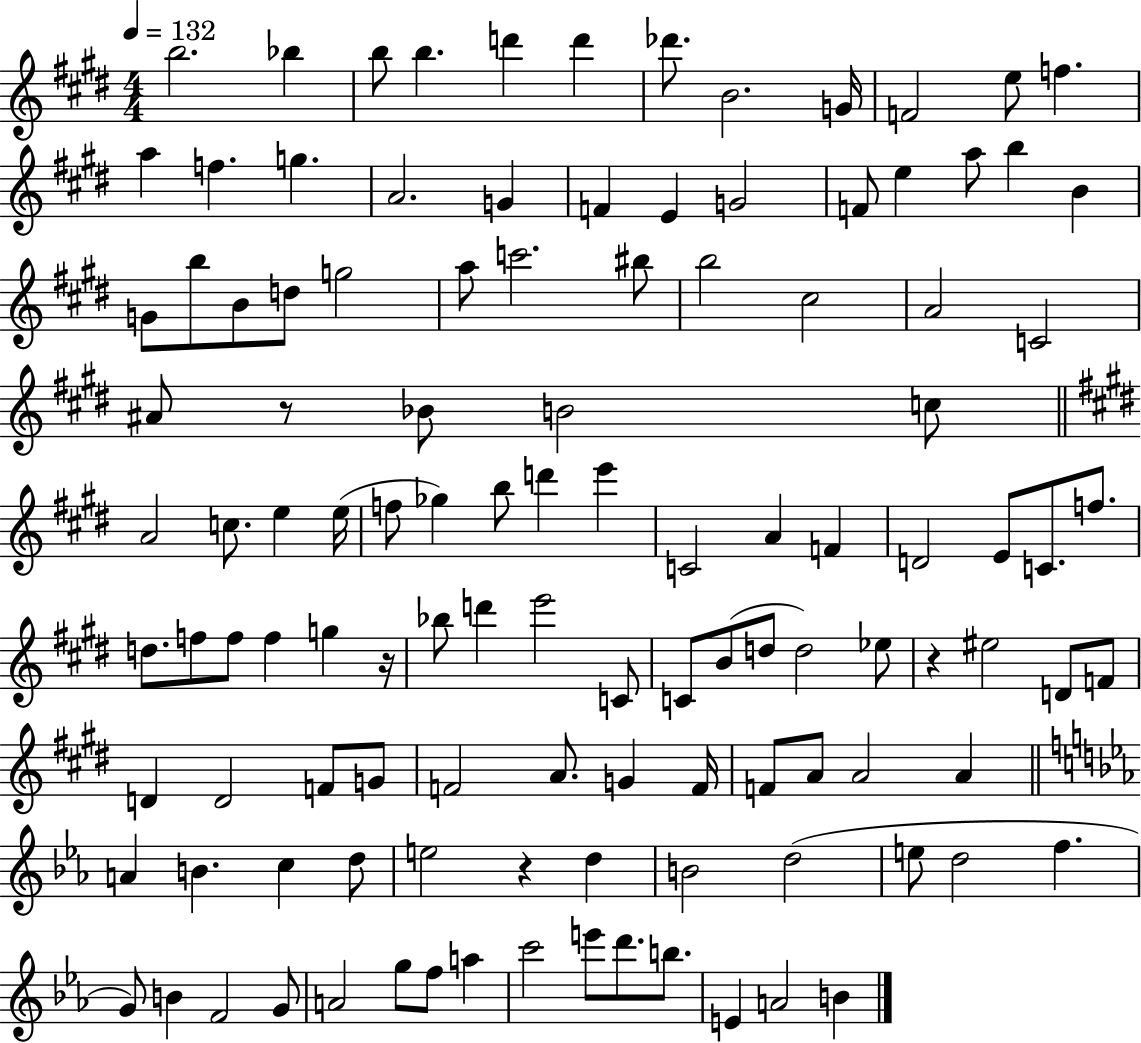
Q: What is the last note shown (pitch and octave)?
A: B4